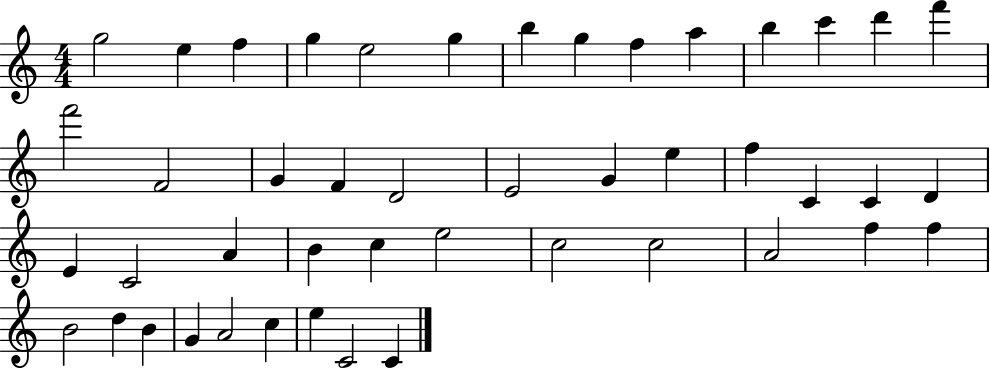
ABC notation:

X:1
T:
M:4/4
L:1/8
K:C
g4 e2 f2 | g2 e4 g2 | b2 g2 f2 a2 | b2 c'2 d'2 f'2 |
f'4 F4 | G2 F2 D4 | E4 G2 e2 | f2 C2 C2 D2 |
E2 C4 A2 | B2 c2 e4 | c4 c4 | A4 f2 f2 |
B4 d2 B2 | G2 A4 c2 | e2 C4 C2 |]